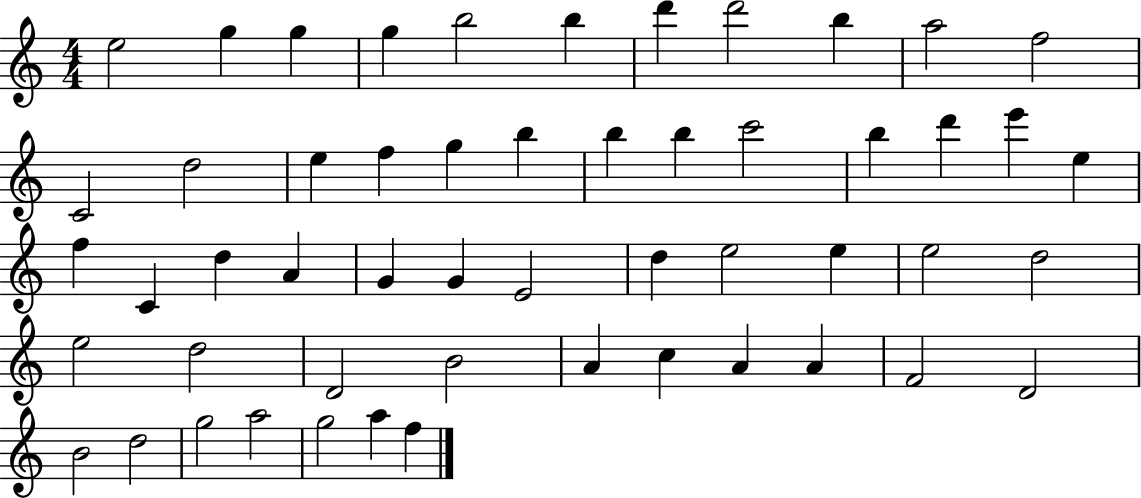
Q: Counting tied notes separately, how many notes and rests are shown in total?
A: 53